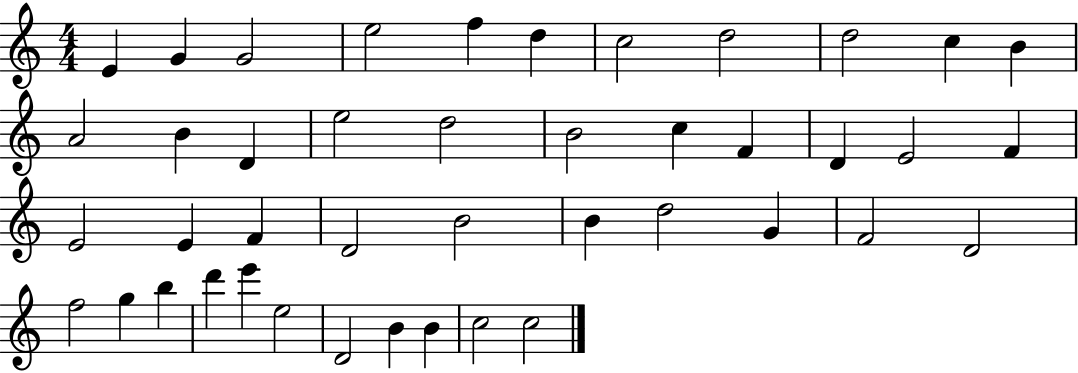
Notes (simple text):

E4/q G4/q G4/h E5/h F5/q D5/q C5/h D5/h D5/h C5/q B4/q A4/h B4/q D4/q E5/h D5/h B4/h C5/q F4/q D4/q E4/h F4/q E4/h E4/q F4/q D4/h B4/h B4/q D5/h G4/q F4/h D4/h F5/h G5/q B5/q D6/q E6/q E5/h D4/h B4/q B4/q C5/h C5/h